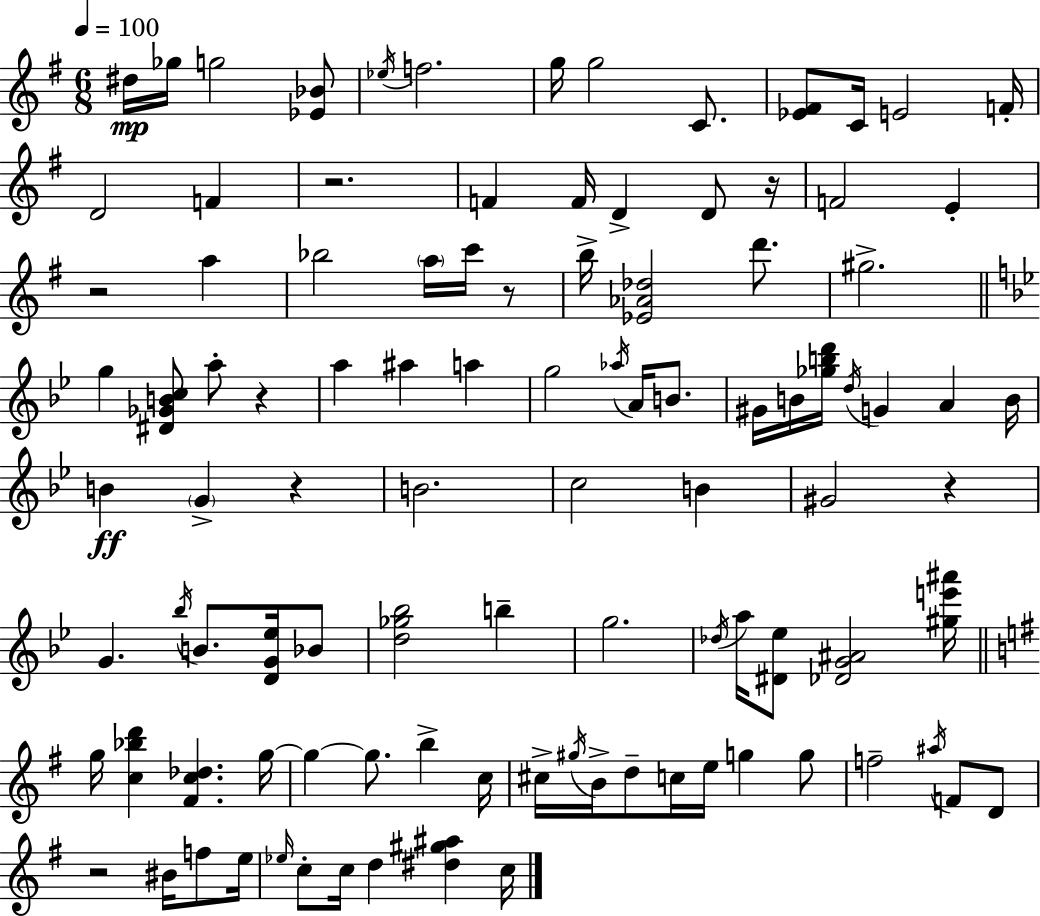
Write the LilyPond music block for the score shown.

{
  \clef treble
  \numericTimeSignature
  \time 6/8
  \key g \major
  \tempo 4 = 100
  dis''16\mp ges''16 g''2 <ees' bes'>8 | \acciaccatura { ees''16 } f''2. | g''16 g''2 c'8. | <ees' fis'>8 c'16 e'2 f'16-. | \break d'2 f'4 | r2. | f'4 f'16 d'4-> d'8 r16 | f'2 e'4-. | \break r2 a''4 | bes''2 \parenthesize a''16 c'''16 r8 | b''16-> <ees' aes' des''>2 d'''8. | gis''2.-> | \break \bar "||" \break \key bes \major g''4 <dis' ges' b' c''>8 a''8-. r4 | a''4 ais''4 a''4 | g''2 \acciaccatura { aes''16 } a'16 b'8. | gis'16 b'16 <ges'' b'' d'''>16 \acciaccatura { d''16 } g'4 a'4 b'16 | \break b'4\ff \parenthesize g'4-> r4 | b'2. | c''2 b'4 | gis'2 r4 | \break g'4. \acciaccatura { bes''16 } b'8. <d' g' ees''>16 bes'8 | <d'' ges'' bes''>2 b''4-- | g''2. | \acciaccatura { des''16 } a''16 <dis' ees''>8 <des' g' ais'>2 <gis'' e''' ais'''>16 | \break \bar "||" \break \key e \minor g''16 <c'' bes'' d'''>4 <fis' c'' des''>4. g''16~ | g''4~ g''8. b''4-> c''16 | cis''16-> \acciaccatura { gis''16 } b'16-> d''8-- c''16 e''16 g''4 g''8 | f''2-- \acciaccatura { ais''16 } f'8 d'8 | \break r2 bis'16 f''8 e''16 | \grace { ees''16 } c''8-. c''16 d''4 <dis'' gis'' ais''>4 c''16 | \bar "|."
}